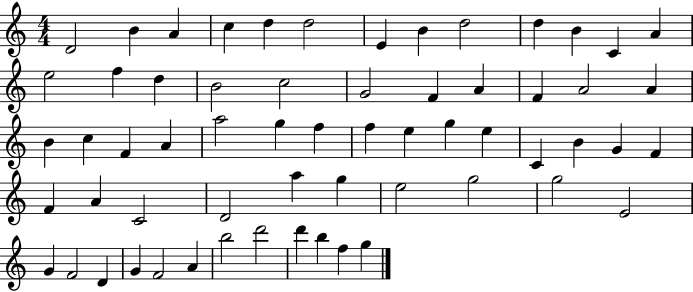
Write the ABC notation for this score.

X:1
T:
M:4/4
L:1/8
K:C
D4 B2 A2 | c2 d2 d4 | E2 B2 d4 | d2 B2 C2 A2 |
e4 f2 d2 | B4 c4 | G4 F2 A2 | F2 A4 A2 |
B2 c2 F2 A2 | a4 g2 f2 | f2 e2 g2 e2 | C2 B2 G2 F2 |
F2 A2 C4 | D4 a2 g2 | e4 g4 | g4 E4 |
G2 F4 D2 | G2 F4 A2 | b4 d'4 | d'2 b2 f2 g2 |]